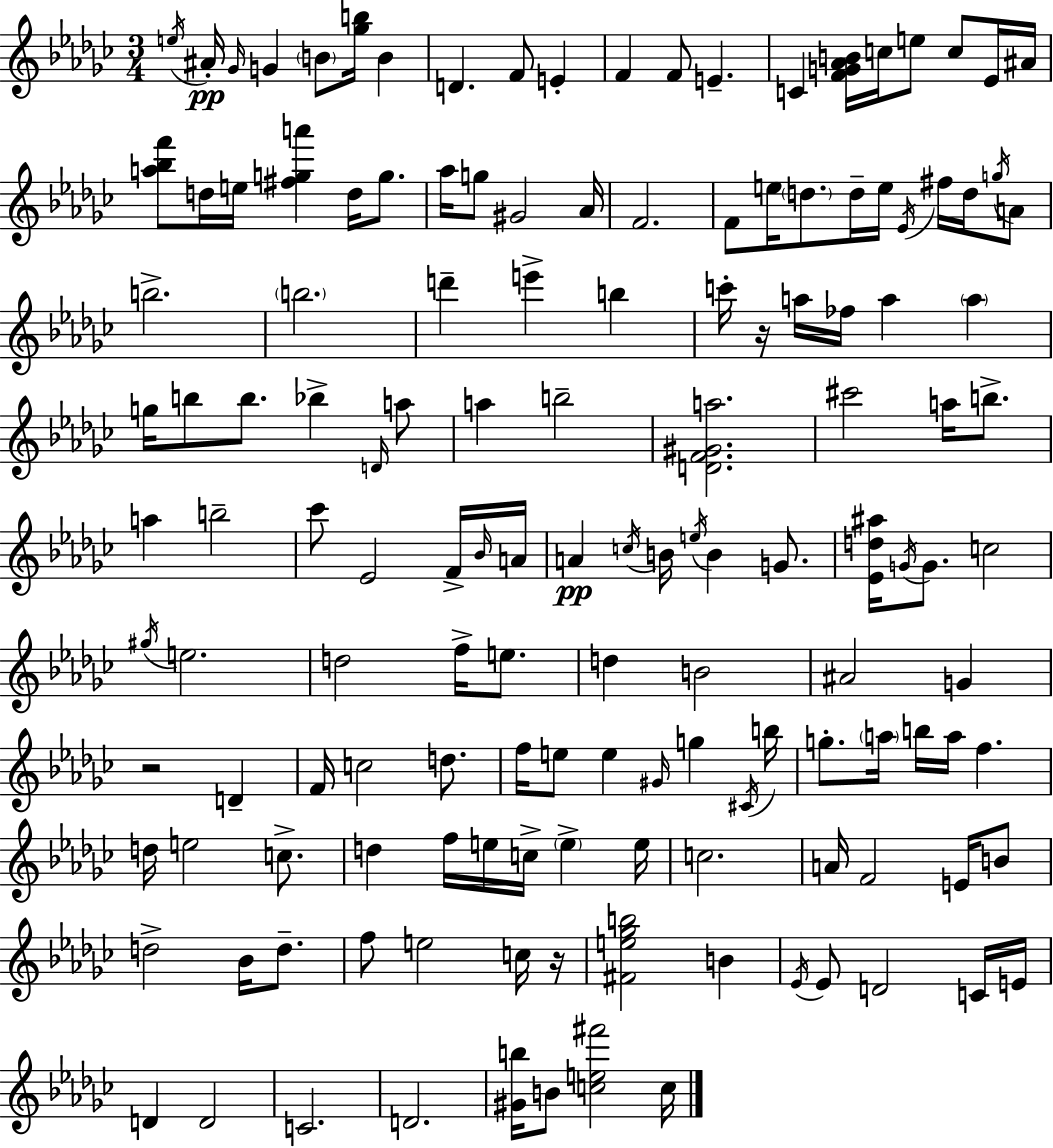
{E5/s} A#4/s {Gb4/s} G4/q B4/e [Gb5,B5]/s B4/q D4/q. F4/e E4/q F4/q F4/e E4/q. C4/q [F4,G4,Ab4,B4]/s C5/s E5/e C5/e Eb4/s A#4/s [A5,Bb5,F6]/e D5/s E5/s [F#5,G5,A6]/q D5/s G5/e. Ab5/s G5/e G#4/h Ab4/s F4/h. F4/e E5/s D5/e. D5/s E5/s {Eb4/s} F#5/s D5/s {G5/s} A4/e B5/h. B5/h. D6/q E6/q B5/q C6/s R/s A5/s Fb5/s A5/q A5/q G5/s B5/e B5/e. Bb5/q {D4/s} A5/e A5/q B5/h [D4,F4,G#4,A5]/h. C#6/h A5/s B5/e. A5/q B5/h Cb6/e Eb4/h F4/s {Bb4/s} A4/s A4/q {C5/s} B4/s {E5/s} B4/q G4/e. [Eb4,D5,A#5]/s {G4/s} G4/e. C5/h {G#5/s} E5/h. D5/h F5/s E5/e. D5/q B4/h A#4/h G4/q R/h D4/q F4/s C5/h D5/e. F5/s E5/e E5/q {G#4/s} G5/q {C#4/s} B5/s G5/e. A5/s B5/s A5/s F5/q. D5/s E5/h C5/e. D5/q F5/s E5/s C5/s E5/q E5/s C5/h. A4/s F4/h E4/s B4/e D5/h Bb4/s D5/e. F5/e E5/h C5/s R/s [F#4,E5,Gb5,B5]/h B4/q {Eb4/s} Eb4/e D4/h C4/s E4/s D4/q D4/h C4/h. D4/h. [G#4,B5]/s B4/e [C5,E5,F#6]/h C5/s